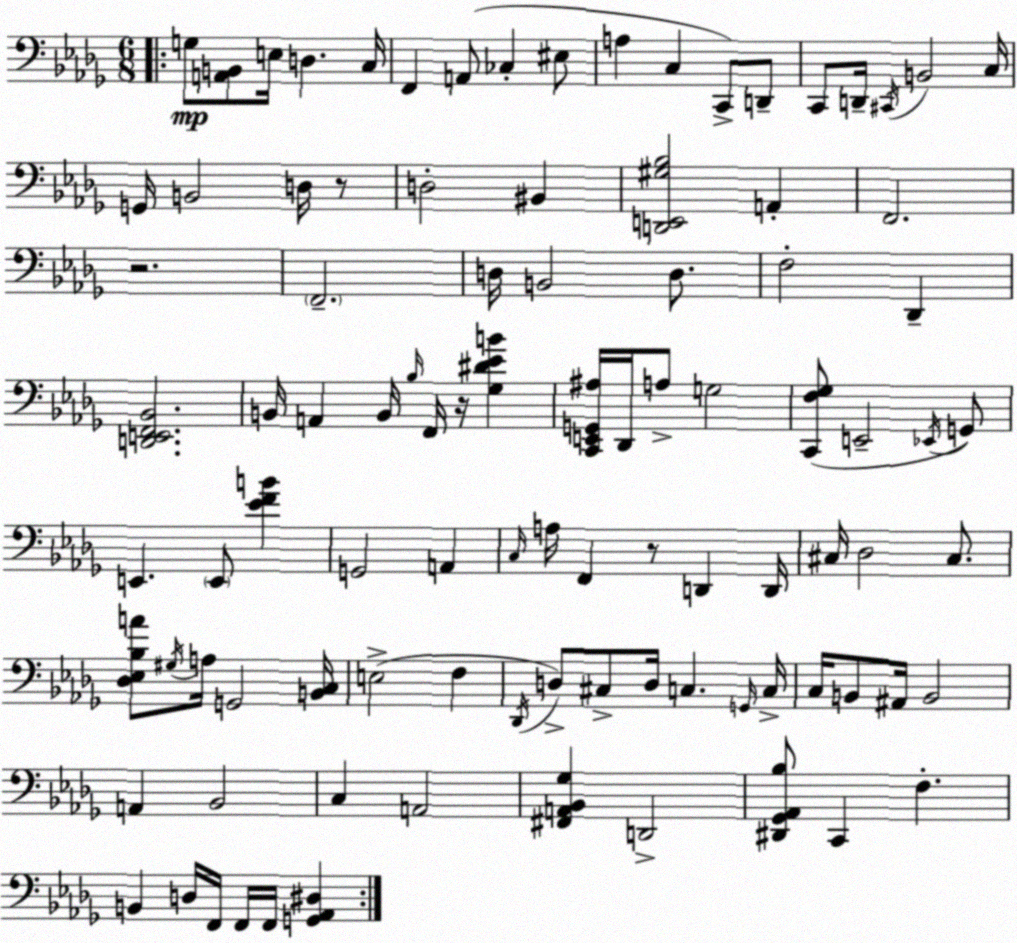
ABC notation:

X:1
T:
M:6/8
L:1/8
K:Bbm clef=bass
|: !mp!=G, [=A,,=B,,] =E,/2 =D,3 C,/2 | F,,2 (=A,, ._C,2 ^E, | =A,2 C,2 !accent!C,,) !tenuto!=D,, | C,, !tenuto!=D,,/2 {/^C,,/2} =B,,4 =C,/2 |
=G,,/2 =B,,4 =D,/2 z | .=D,4 ^B,,2 | [=D,,=E,,^G,B,]4 .=A,,2 | F,,6 |
z6 | !tenuto!F,,6 | =D,/2 =B,,4 =D,3/2 | .F,4 !tenuto!D,,2 |
[=D,,=E,,F,,B,,]6 | =B,,/2 =A,,2 =B,,/2 {_B,/2} F,,/2 z/2 [G,^DE=B]2 | [C,,=E,,=G,,^A,]/2 D,,/2 !accent!=A, =G,4 | ([C,,F,G,] !tenuto!=E,,4 {/_E,,/2} =G,,) |
=E,,3 =E,, [_EF=B]2 | =G,,4 =A,,2 | {C,/2} =A,/2 F,,2 z =D,,2 =D,,/2 | ^C,/2 D,4 ^C,3/2 |
[D,E,B,=A] {/^G,/2} =A,/2 =G,,4 [=B,,C,]/2 | (!accent!=E,4 F,2 | {/D,,/2} !accent!=D,) !accent!^C, =D,/2 =C,3 {=G,,/2} !accent!=C,/2 | C,/2 =B,, ^A,,/2 =B,,4 |
=A,,2 B,,4 | C,2 =A,,4 | [^F,,=A,,B,,G,]2 !accent!=D,,4 | [^D,,G,,A,,B,] C,,2 .F,3 |
=B,,2 =D,/2 F,,/2 F,,/2 F,,/2 [=G,,A,,^D,]2 :|